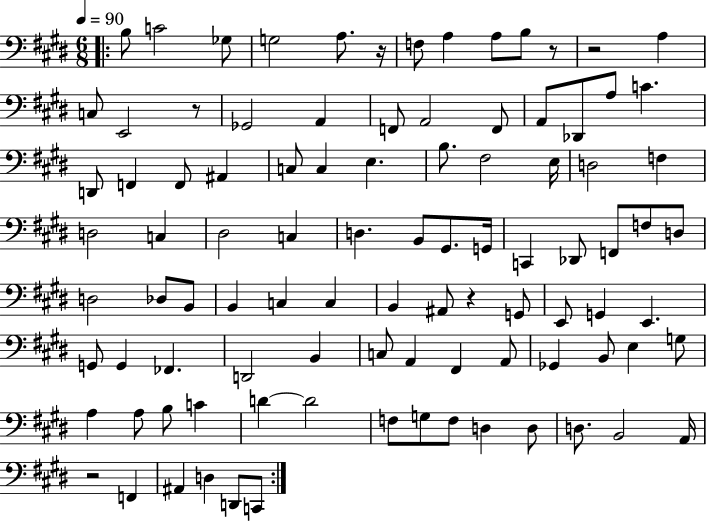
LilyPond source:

{
  \clef bass
  \numericTimeSignature
  \time 6/8
  \key e \major
  \tempo 4 = 90
  \repeat volta 2 { \bar ".|:" b8 c'2 ges8 | g2 a8. r16 | f8 a4 a8 b8 r8 | r2 a4 | \break c8 e,2 r8 | ges,2 a,4 | f,8 a,2 f,8 | a,8 des,8 a8 c'4. | \break d,8 f,4 f,8 ais,4 | c8 c4 e4. | b8. fis2 e16 | d2 f4 | \break d2 c4 | dis2 c4 | d4. b,8 gis,8. g,16 | c,4 des,8 f,8 f8 d8 | \break d2 des8 b,8 | b,4 c4 c4 | b,4 ais,8 r4 g,8 | e,8 g,4 e,4. | \break g,8 g,4 fes,4. | d,2 b,4 | c8 a,4 fis,4 a,8 | ges,4 b,8 e4 g8 | \break a4 a8 b8 c'4 | d'4~ d'2 | f8 g8 f8 d4 d8 | d8. b,2 a,16 | \break r2 f,4 | ais,4 d4 d,8 c,8 | }
}